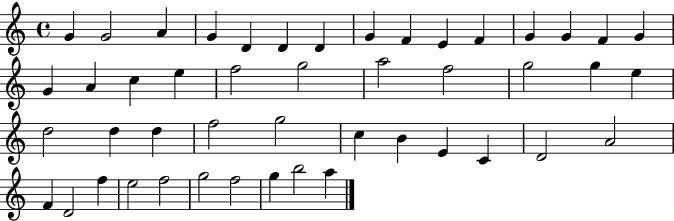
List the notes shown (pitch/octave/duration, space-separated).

G4/q G4/h A4/q G4/q D4/q D4/q D4/q G4/q F4/q E4/q F4/q G4/q G4/q F4/q G4/q G4/q A4/q C5/q E5/q F5/h G5/h A5/h F5/h G5/h G5/q E5/q D5/h D5/q D5/q F5/h G5/h C5/q B4/q E4/q C4/q D4/h A4/h F4/q D4/h F5/q E5/h F5/h G5/h F5/h G5/q B5/h A5/q